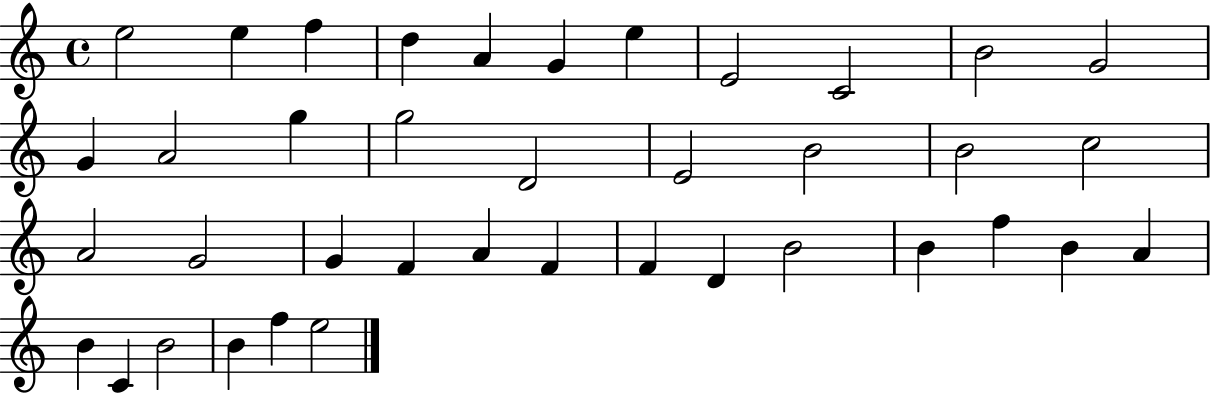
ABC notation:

X:1
T:
M:C
L:1/8
K:C
e4 e2 f2 | d2 A2 G2 e2 | E4 C4 | B4 G4 |
G2 A4 g2 | g4 D4 | E4 B4 | B4 c4 |
A4 G4 | G2 F2 A2 F2 | F2 D2 B4 | B2 f2 B2 A2 |
B2 C2 B4 | B2 f2 e4 |]